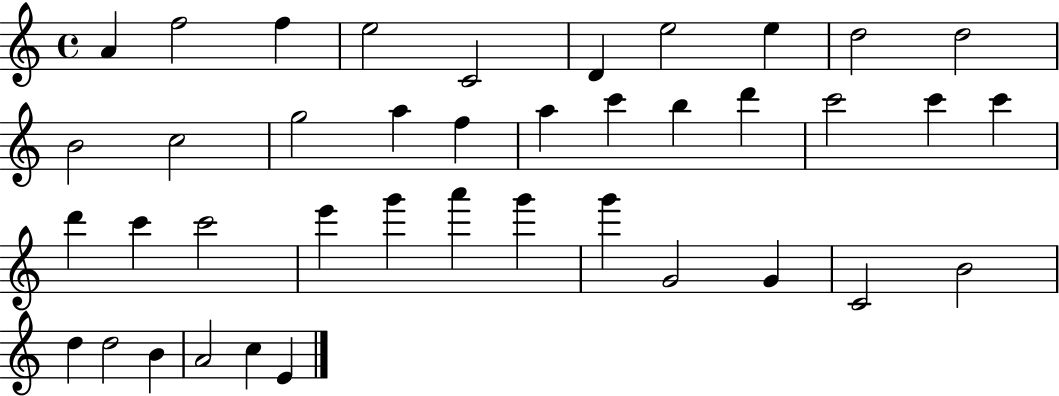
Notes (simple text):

A4/q F5/h F5/q E5/h C4/h D4/q E5/h E5/q D5/h D5/h B4/h C5/h G5/h A5/q F5/q A5/q C6/q B5/q D6/q C6/h C6/q C6/q D6/q C6/q C6/h E6/q G6/q A6/q G6/q G6/q G4/h G4/q C4/h B4/h D5/q D5/h B4/q A4/h C5/q E4/q